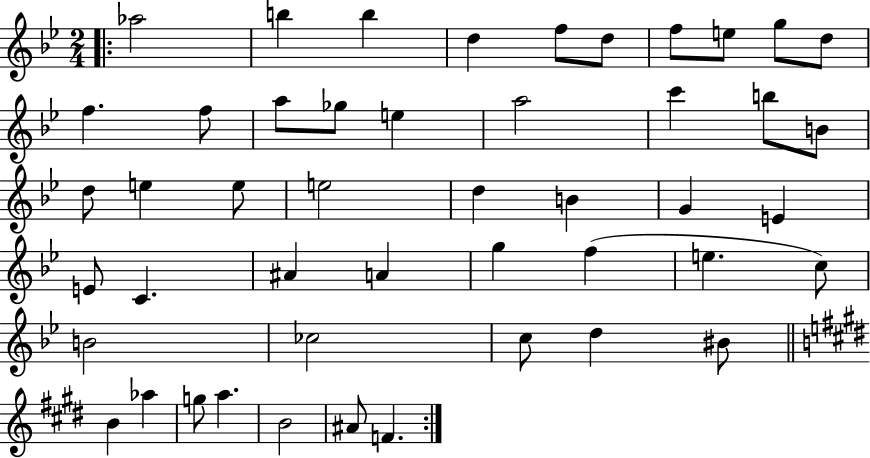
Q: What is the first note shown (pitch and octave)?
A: Ab5